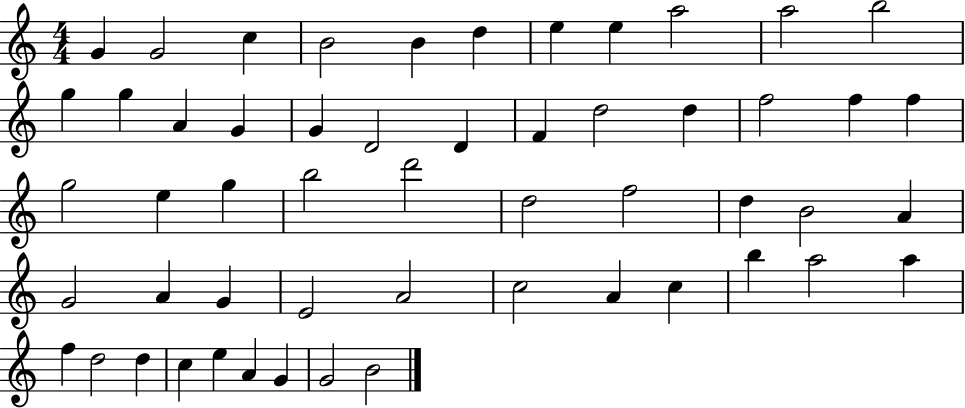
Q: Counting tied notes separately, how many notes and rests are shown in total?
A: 54